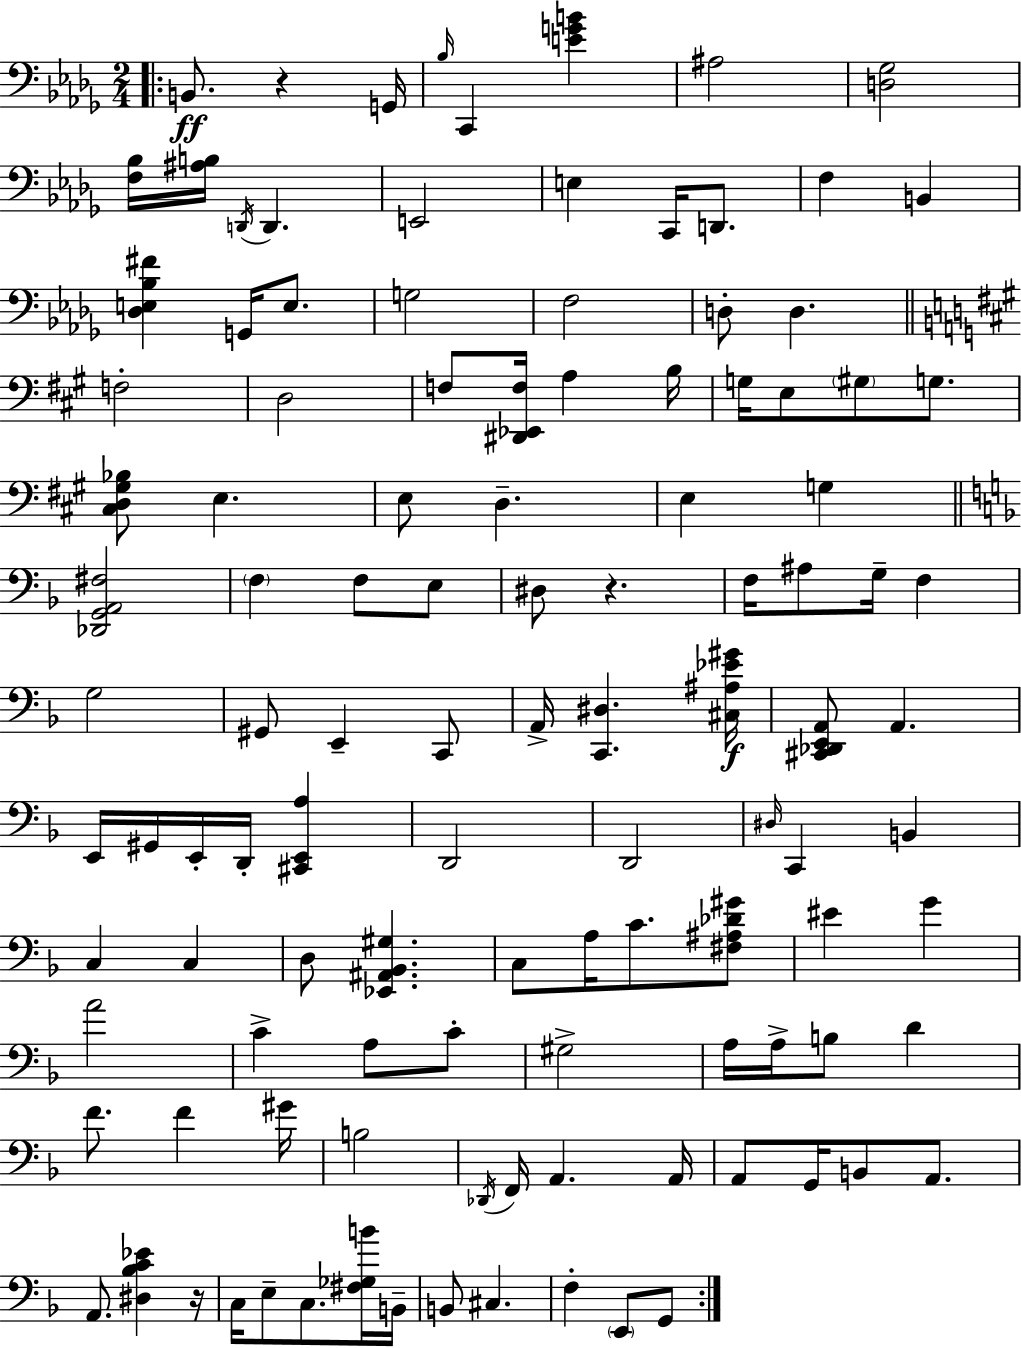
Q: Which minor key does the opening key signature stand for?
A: Bb minor